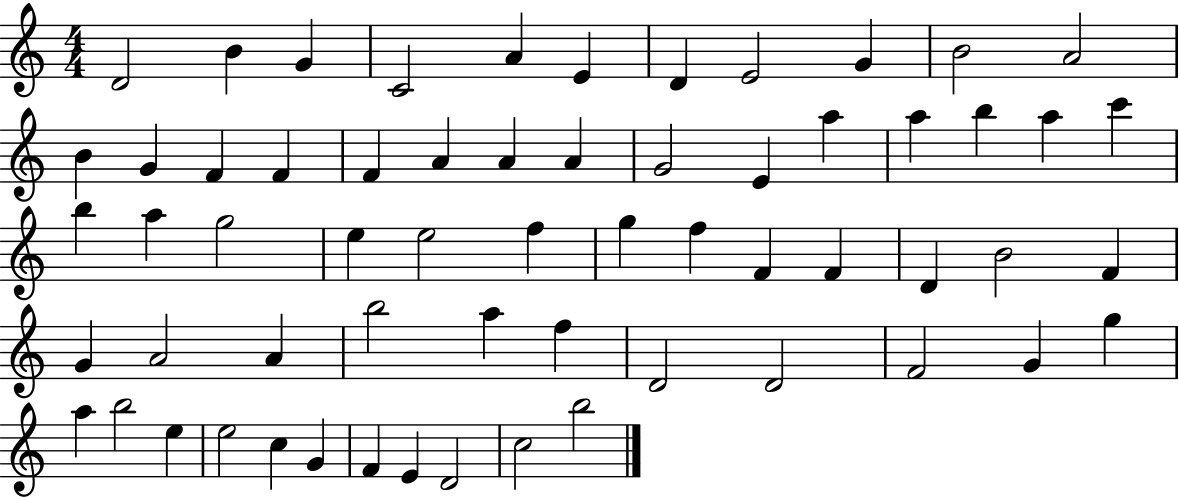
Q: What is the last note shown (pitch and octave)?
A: B5